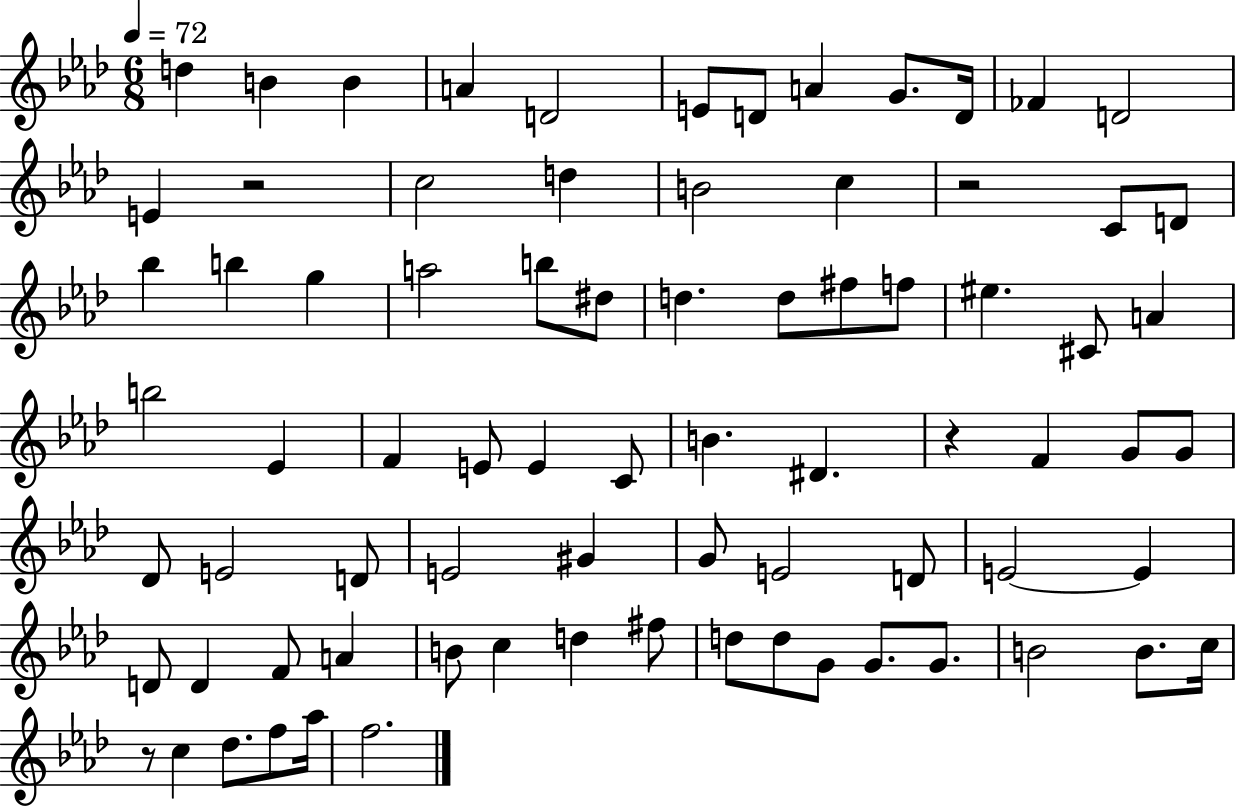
D5/q B4/q B4/q A4/q D4/h E4/e D4/e A4/q G4/e. D4/s Fb4/q D4/h E4/q R/h C5/h D5/q B4/h C5/q R/h C4/e D4/e Bb5/q B5/q G5/q A5/h B5/e D#5/e D5/q. D5/e F#5/e F5/e E#5/q. C#4/e A4/q B5/h Eb4/q F4/q E4/e E4/q C4/e B4/q. D#4/q. R/q F4/q G4/e G4/e Db4/e E4/h D4/e E4/h G#4/q G4/e E4/h D4/e E4/h E4/q D4/e D4/q F4/e A4/q B4/e C5/q D5/q F#5/e D5/e D5/e G4/e G4/e. G4/e. B4/h B4/e. C5/s R/e C5/q Db5/e. F5/e Ab5/s F5/h.